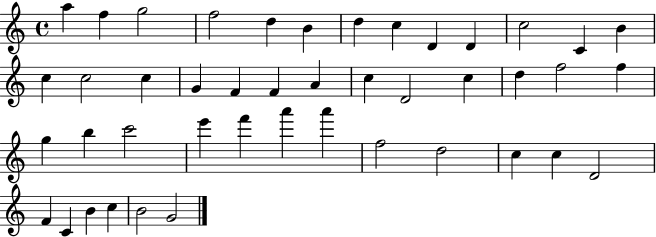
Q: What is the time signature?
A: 4/4